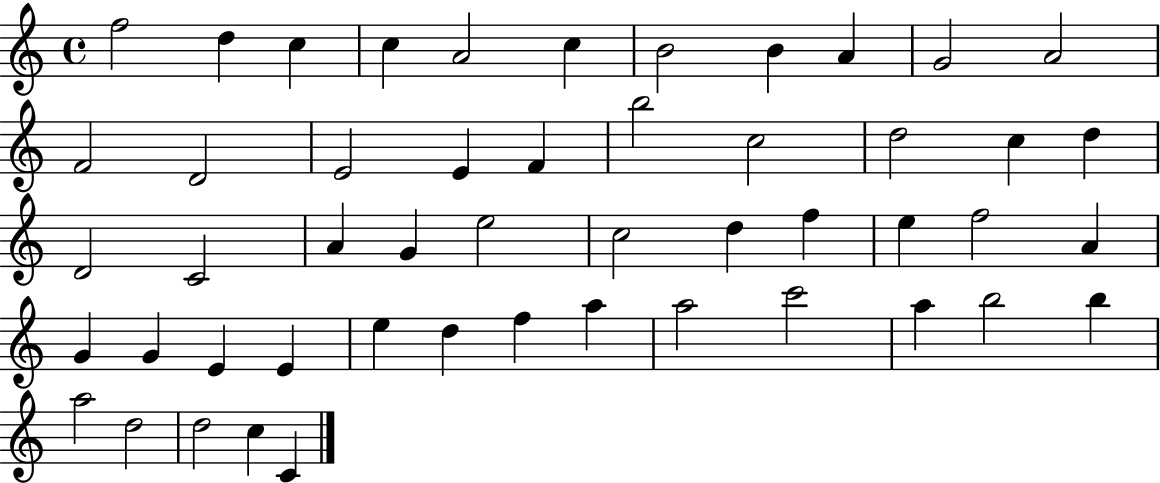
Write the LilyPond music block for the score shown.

{
  \clef treble
  \time 4/4
  \defaultTimeSignature
  \key c \major
  f''2 d''4 c''4 | c''4 a'2 c''4 | b'2 b'4 a'4 | g'2 a'2 | \break f'2 d'2 | e'2 e'4 f'4 | b''2 c''2 | d''2 c''4 d''4 | \break d'2 c'2 | a'4 g'4 e''2 | c''2 d''4 f''4 | e''4 f''2 a'4 | \break g'4 g'4 e'4 e'4 | e''4 d''4 f''4 a''4 | a''2 c'''2 | a''4 b''2 b''4 | \break a''2 d''2 | d''2 c''4 c'4 | \bar "|."
}